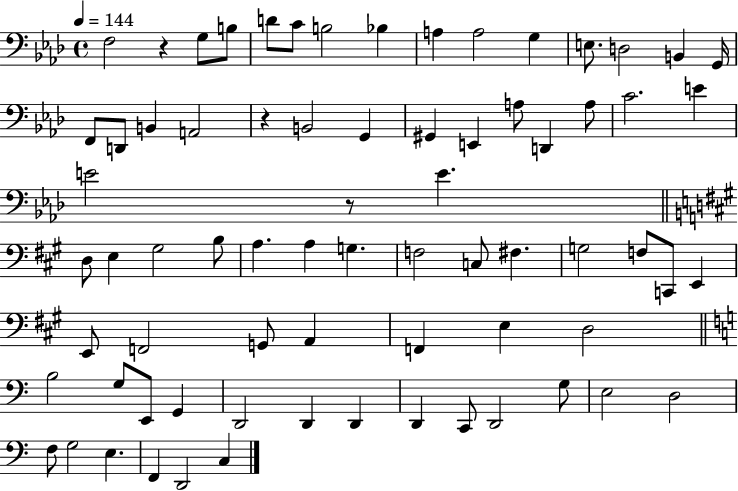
X:1
T:
M:C
L:1/8
Q:1/4=144
K:Ab clef=bass
F,4 z2 G, =B, | =D C =B,4 _B,2 | =A,2 =A,4 G,2 | =E,3/2 =D,4 =B,,2 G,,/2 |
F,, =D,, =B,,2 =A,,4 | z2 =B,,4 G,,2 | ^G,,2 =E,,2 =A, =D,,2 =A, | C6 =E2 |
=E4 z =E3 ||
K:A clef=bass
D, E,2 G,4 B, | A,3 A,2 =G,3 | =F,4 =C, ^F,3 | =G,4 =F, =C,, E,,2 |
E,, =F,,4 =G,, A,,2 | =F,,2 E,2 D,4 ||
K:C clef=bass
B,4 G, E,, G,,2 | D,,4 D,,2 D,,2 | D,,2 C,, D,,4 G, | E,4 D,4 |
F, G,4 E,3 | F,,2 D,,4 C,2 |]